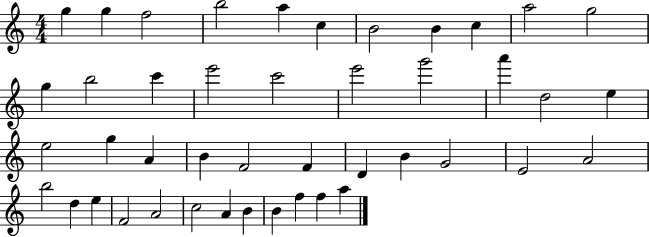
{
  \clef treble
  \numericTimeSignature
  \time 4/4
  \key c \major
  g''4 g''4 f''2 | b''2 a''4 c''4 | b'2 b'4 c''4 | a''2 g''2 | \break g''4 b''2 c'''4 | e'''2 c'''2 | e'''2 g'''2 | a'''4 d''2 e''4 | \break e''2 g''4 a'4 | b'4 f'2 f'4 | d'4 b'4 g'2 | e'2 a'2 | \break b''2 d''4 e''4 | f'2 a'2 | c''2 a'4 b'4 | b'4 f''4 f''4 a''4 | \break \bar "|."
}